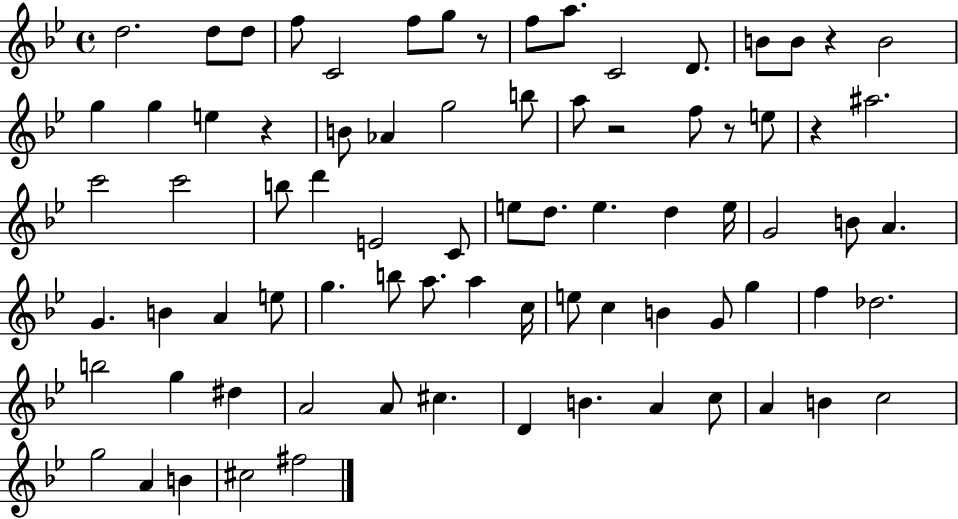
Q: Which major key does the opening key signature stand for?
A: Bb major